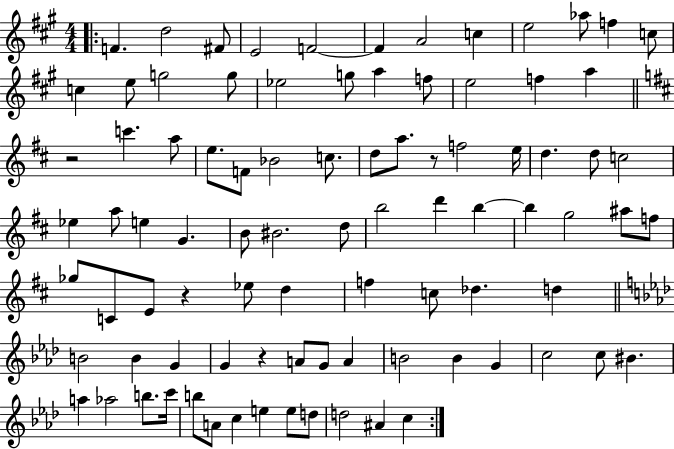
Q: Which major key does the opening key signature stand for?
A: A major